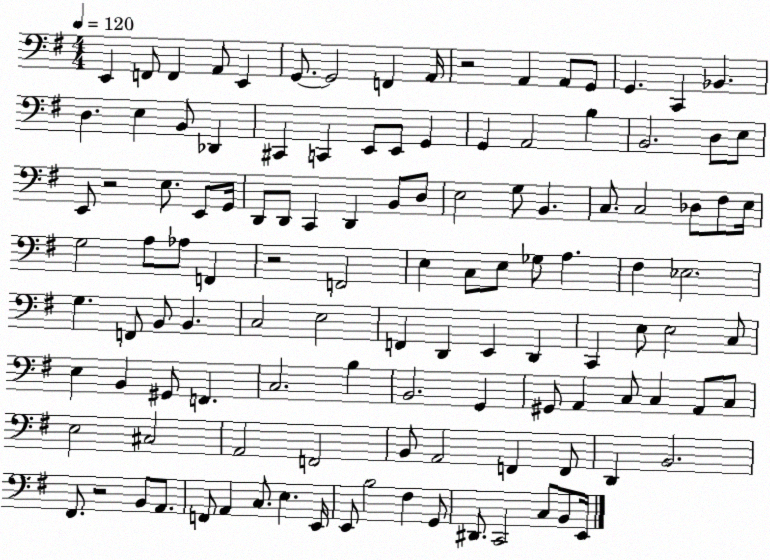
X:1
T:
M:4/4
L:1/8
Q:1/4=120
K:G clef=bass
E,,2 =F,, =F,,2 A,, E,,2 | G,,3/2- G,,4 =F,,2 A,,/2 | z4 A,,2 A,, G,, | G,,3 C,,2 _B,,3 |
D,3 E,2 B,, _D,,2 | ^C,,2 =C,,2 E,, E,, G,,2 | G,,2 A,,4 B,2 | B,,6 D, E, |
E,, z4 E,3/2 E,, G,,/2 | D,, D,, C,,2 D,,2 B,, D, | E,4 G, B,,3 | C,3/2 C,4 _D, F, E,/2 |
G,4 A, _A, =F,,2 | z4 =F,,4 | E,2 C, E, _G, A,3 | F,2 _E,6 |
G,3 =F,, B,, B,,3 | C,4 E,4 | =F,,2 D,,2 E,,2 D,,2 | C,,2 E, E,4 C, |
E,2 B,,2 ^G,, =F,,3 | C,6 B,2 | B,,6 G,,2 | ^G,, A,,2 C, C,2 A,, C, |
E,4 ^C,4 | A,,4 =F,,4 | B,, A,,4 =F,,2 =F,, | D,,2 B,,6 |
F,,3/2 z4 B,, A,,3/2 | =F,, A,,2 C,3/2 E,3 E,,/2 | E,, B,4 F,2 G,, | ^D,,3/2 C,,4 C, B,, E,,/2 |]